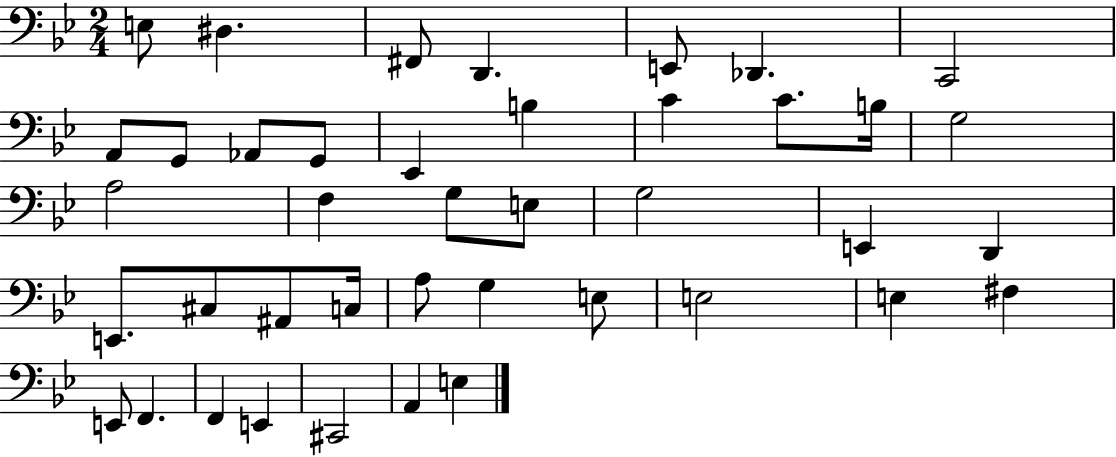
{
  \clef bass
  \numericTimeSignature
  \time 2/4
  \key bes \major
  e8 dis4. | fis,8 d,4. | e,8 des,4. | c,2 | \break a,8 g,8 aes,8 g,8 | ees,4 b4 | c'4 c'8. b16 | g2 | \break a2 | f4 g8 e8 | g2 | e,4 d,4 | \break e,8. cis8 ais,8 c16 | a8 g4 e8 | e2 | e4 fis4 | \break e,8 f,4. | f,4 e,4 | cis,2 | a,4 e4 | \break \bar "|."
}